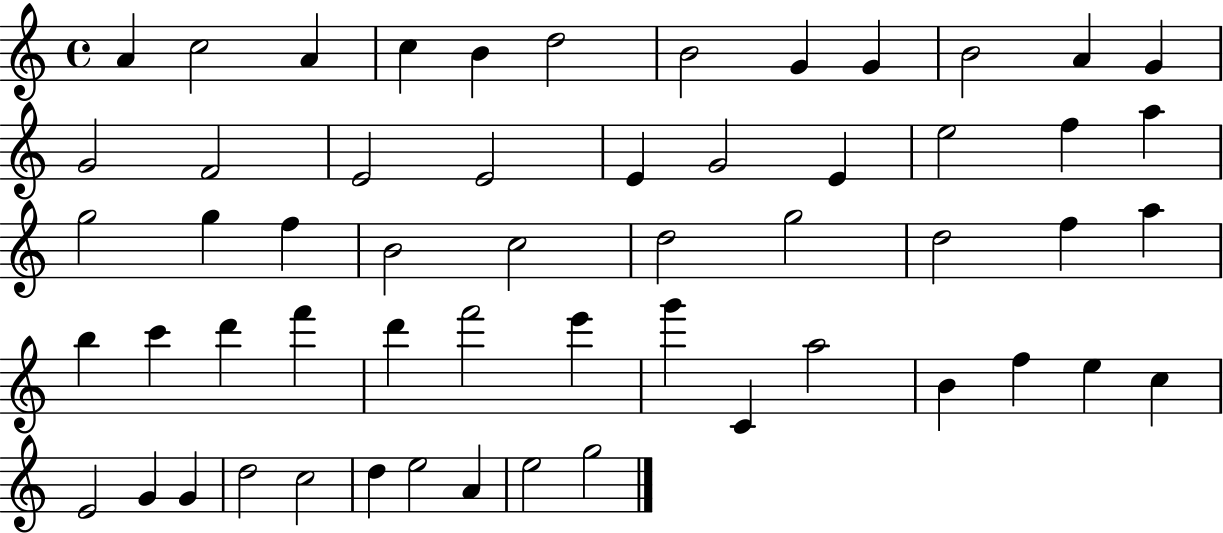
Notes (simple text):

A4/q C5/h A4/q C5/q B4/q D5/h B4/h G4/q G4/q B4/h A4/q G4/q G4/h F4/h E4/h E4/h E4/q G4/h E4/q E5/h F5/q A5/q G5/h G5/q F5/q B4/h C5/h D5/h G5/h D5/h F5/q A5/q B5/q C6/q D6/q F6/q D6/q F6/h E6/q G6/q C4/q A5/h B4/q F5/q E5/q C5/q E4/h G4/q G4/q D5/h C5/h D5/q E5/h A4/q E5/h G5/h